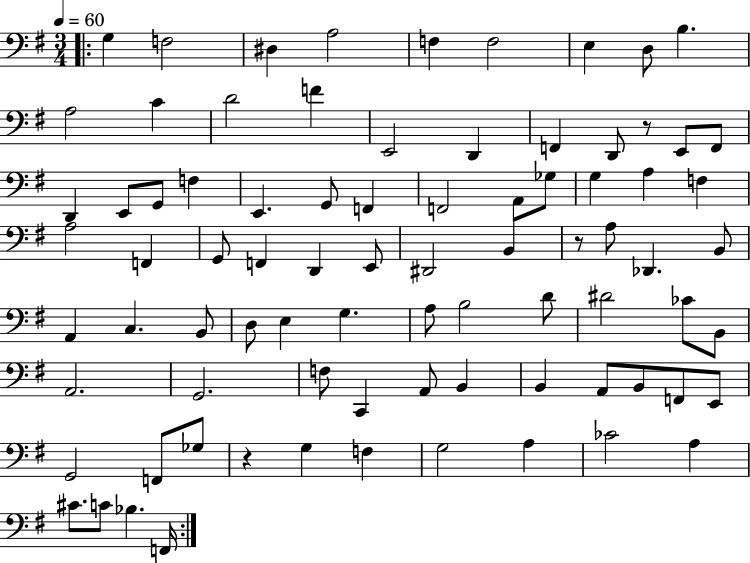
X:1
T:
M:3/4
L:1/8
Q:1/4=60
K:G clef=bass
|: G,2 =F,4 | ^D,2 A,4 | =F,2 =F,4 | E,2 D, B,3 |
A,4 C2 | D4 =F2 | E,,4 D,,2 | =F,,2 D,, z E,, =F,, |
D,,2 E,, G,, =F,2 | E,,3 G,, =F,,2 | =F,,4 A,, _G, | G,2 A,2 =F,2 |
A,4 =F,,2 | G,, =F,,2 D,,2 E,, | ^D,,4 B,,2 | z A, _D,,3 B,, |
A,,2 C,3 B,, | D, E,2 G,3 | A, B,4 D | ^D4 _C B,, |
A,,6 | G,,6 | =F, C,,2 A,, B,,2 | B,,2 A,, B,, =F,, E,, |
G,,4 =F,, _G, | z2 G,2 =F,2 | G,4 A,2 | _C4 A,2 |
^C3/2 =C _B,3 =F,,/2 :|